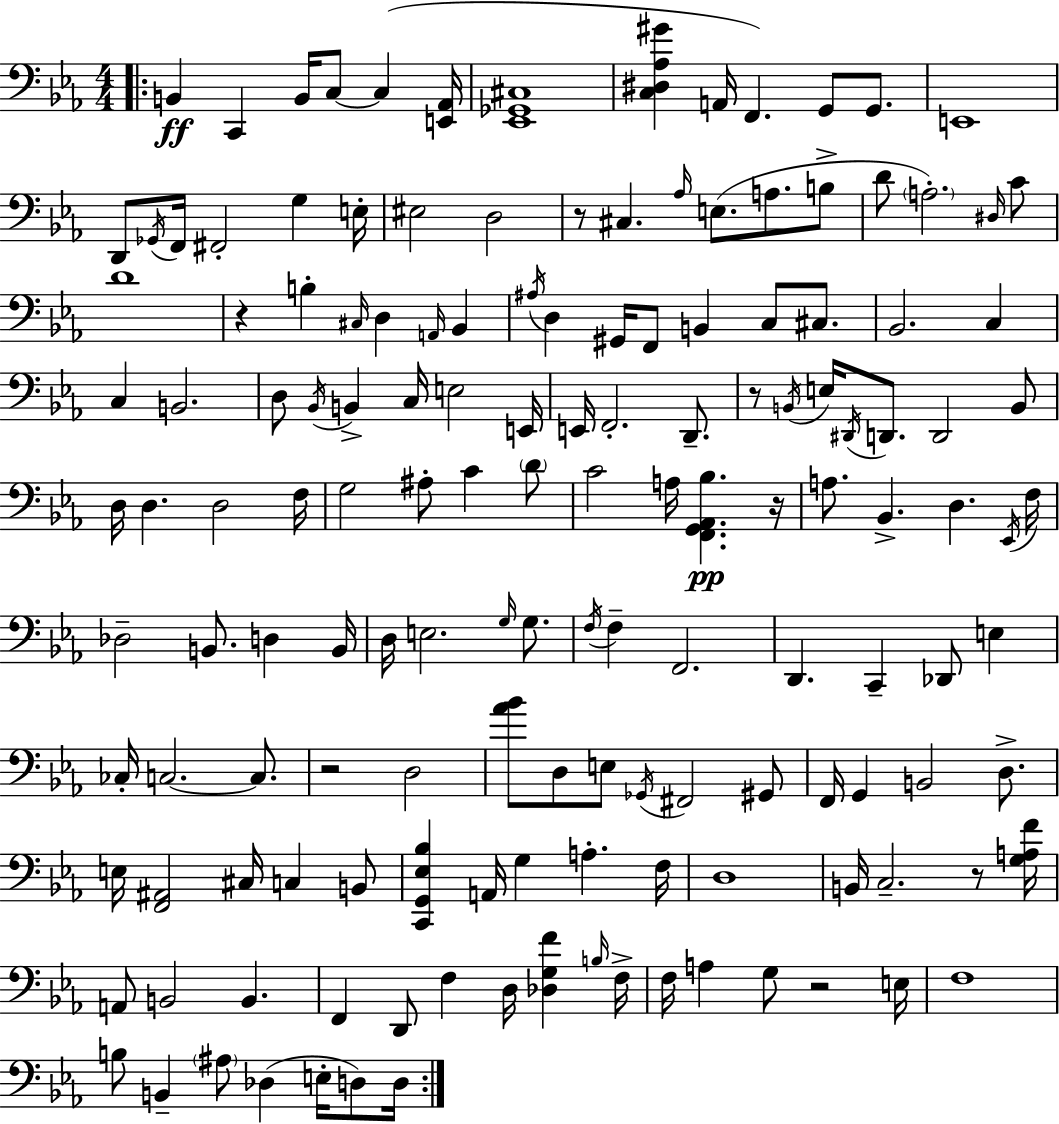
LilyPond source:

{
  \clef bass
  \numericTimeSignature
  \time 4/4
  \key c \minor
  \repeat volta 2 { \bar ".|:" b,4\ff c,4 b,16 c8~ c4( <e, aes,>16 | <ees, ges, cis>1 | <c dis aes gis'>4 a,16 f,4.) g,8 g,8. | e,1 | \break d,8 \acciaccatura { ges,16 } f,16 fis,2-. g4 e16-. | eis2 d2 | r8 cis4. \grace { aes16 } e8.( a8. b8-> | d'8 \parenthesize a2.-.) \grace { dis16 } c'8 | \break d'1 | r4 b4-. \grace { cis16 } d4 \grace { a,16 } bes,4 | \acciaccatura { ais16 } d4 gis,16 f,8 b,4 c8 cis8. | bes,2. c4 | \break c4 b,2. | d8 \acciaccatura { bes,16 } b,4-> c16 e2 e,16 | e,16 f,2.-. d,8.-- | r8 \acciaccatura { b,16 } e16 \acciaccatura { dis,16 } d,8. d,2 b,8 | \break d16 d4. d2 f16 | g2 ais8-. c'4 \parenthesize d'8 | c'2 a16 <f, g, aes, bes>4.\pp r16 | a8. bes,4.-> d4. \acciaccatura { ees,16 } f16 | \break des2-- b,8. d4 b,16 | d16 e2. \grace { g16 } g8. | \acciaccatura { f16 } f4-- f,2. | d,4. c,4-- des,8 e4 | \break ces16-. c2.~ c8. | r2 d2 | <aes' bes'>8 d8 e8 \acciaccatura { ges,16 } fis,2 gis,8 | f,16 g,4 b,2 d8.-> | \break e16 <f, ais,>2 cis16 c4 b,8 | <c, g, ees bes>4 a,16 g4 a4.-. f16 | d1 | b,16 c2.-- r8 <g a f'>16 | \break a,8 b,2 b,4. | f,4 d,8 f4 d16 <des g f'>4 \grace { b16 } f16-> | f16 a4 g8 r2 e16 | f1 | \break b8 b,4-- \parenthesize ais8 des4( e16-. d8) d16 | }
}